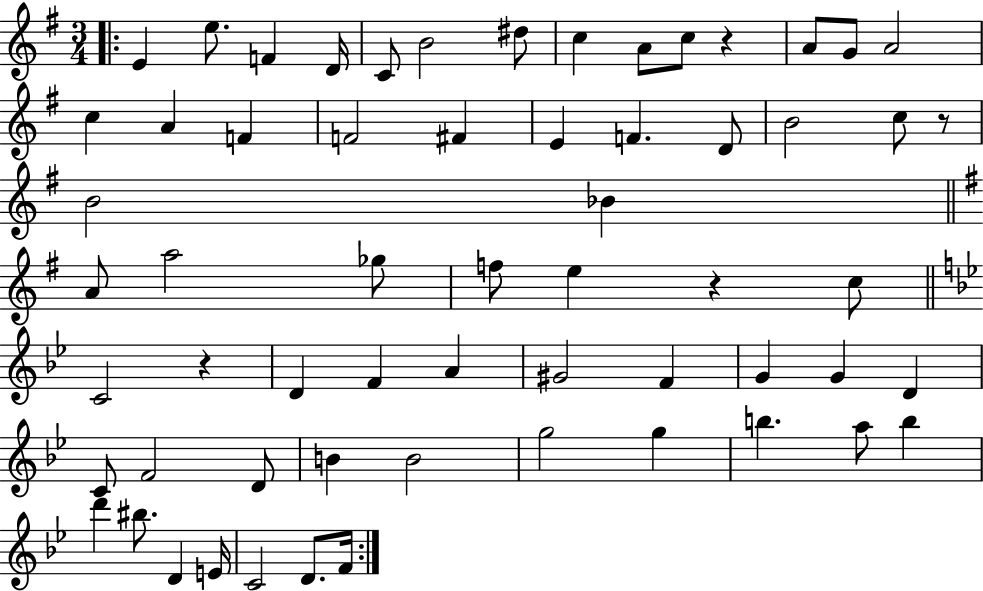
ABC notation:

X:1
T:
M:3/4
L:1/8
K:G
|: E2 e3/2 =F2 D/2 | C B4 ^d | c2 A c z2 | A G A4 |
c2 A2 =F2 | =F4 ^F2 | E2 =F3 D | B4 c z |
B4 _B2 ||
K:Em
A a4 _g | =f e2 z2 c ||
K:Bb
C4 z2 | D2 F2 A2 | ^G4 F2 | G2 G2 D2 |
C F4 D | =B2 =B4 | g4 g2 | =b3 a =b2 |
d'2 ^b3/2 D2 =E/2 | C4 D3/2 F/2 :|